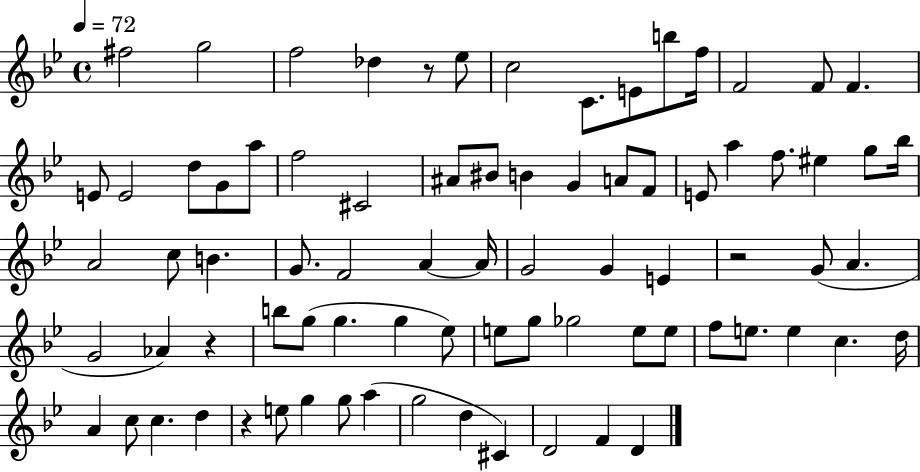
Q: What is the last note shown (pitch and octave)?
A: D4